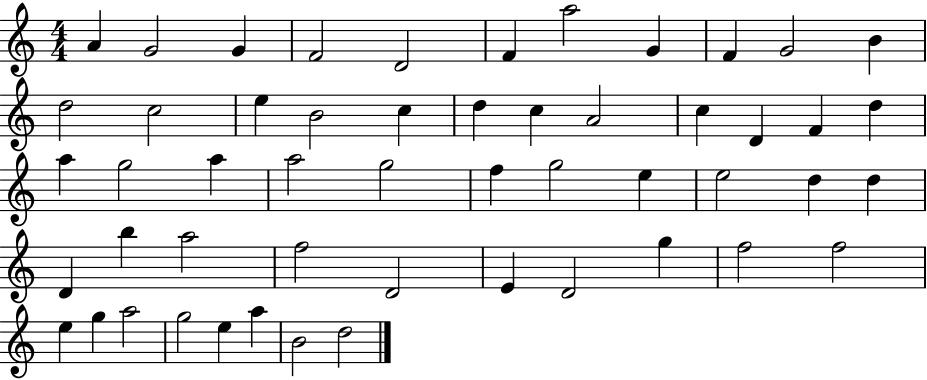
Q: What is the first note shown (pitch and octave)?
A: A4